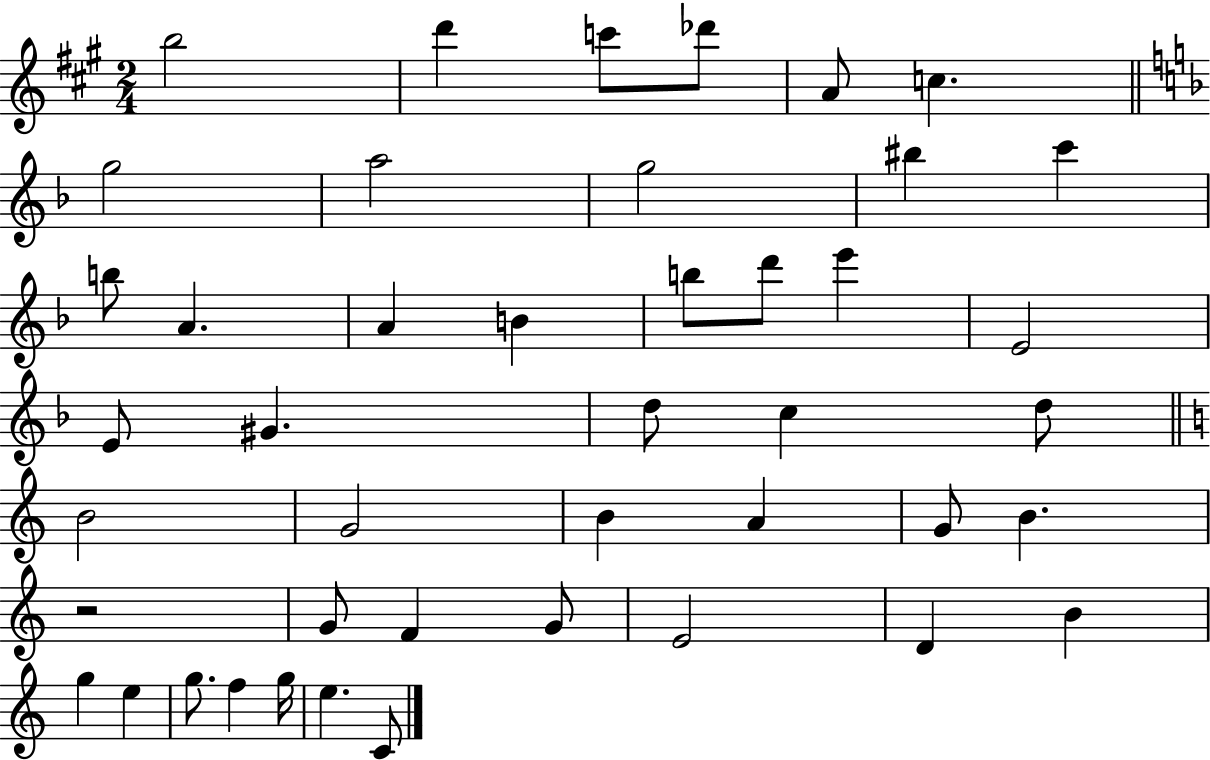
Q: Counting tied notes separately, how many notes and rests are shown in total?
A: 44